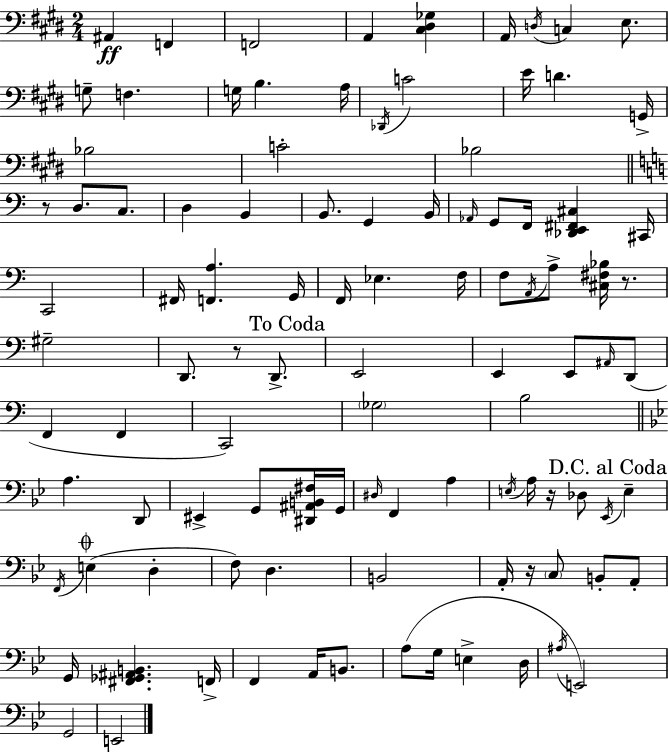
{
  \clef bass
  \numericTimeSignature
  \time 2/4
  \key e \major
  ais,4\ff f,4 | f,2 | a,4 <cis dis ges>4 | a,16 \acciaccatura { d16 } c4 e8. | \break g8-- f4. | g16 b4. a16 | \acciaccatura { des,16 } c'2 | e'16 d'4. g,16-> | \break bes2 | c'2-. | bes2 | \bar "||" \break \key c \major r8 d8. c8. | d4 b,4 | b,8. g,4 b,16 | \grace { aes,16 } g,8 f,16 <des, e, fis, cis>4 cis,16 | \break c,2 | fis,16 <f, a>4. g,16 | f,16 ees4. f16 | f8 \acciaccatura { a,16 } a8-> <cis fis bes>16 r8. | \break gis2-- | d,8. r8 d,8.-> | \once \override Score.RehearsalMark.break-visibility = #begin-of-line-invisible \once \override Score.RehearsalMark.self-alignment-X = #RIGHT \mark "To Coda" e,2 | e,4 e,8 \grace { ais,16 }( d,8 | \break f,4 f,4 | c,2) | \parenthesize ges2 | b2 | \break \bar "||" \break \key bes \major a4. d,8 | eis,4-> g,8 <dis, ais, b, fis>16 g,16 | \grace { dis16 } f,4 a4 | \acciaccatura { e16 } a16 r16 des8 \acciaccatura { ees,16 } e4-- | \break \once \override Score.RehearsalMark.break-visibility = #begin-of-line-invisible \once \override Score.RehearsalMark.self-alignment-X = #RIGHT \mark "D.C. al Coda" \acciaccatura { f,16 }( <>^\markup { \musicglyph "scripts.coda" } e4 d4-. | f8) d4. | b,2 | a,16-. r16 \parenthesize c8 b,8-. a,8-. | \break g,16 <fis, ges, ais, b,>4. f,16-> | f,4 a,16 b,8. | a8( g16 e4-> d16 | \acciaccatura { ais16 } e,2) | \break g,2 | e,2 | \bar "|."
}